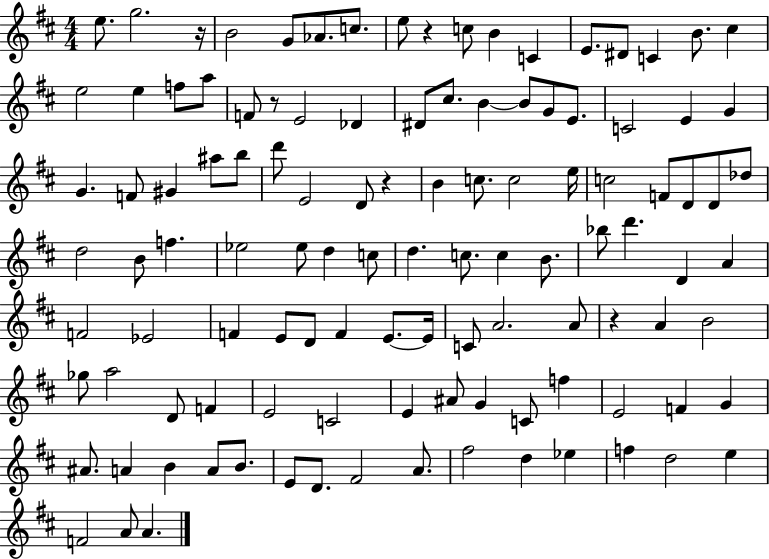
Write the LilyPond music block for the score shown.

{
  \clef treble
  \numericTimeSignature
  \time 4/4
  \key d \major
  e''8. g''2. r16 | b'2 g'8 aes'8. c''8. | e''8 r4 c''8 b'4 c'4 | e'8. dis'8 c'4 b'8. cis''4 | \break e''2 e''4 f''8 a''8 | f'8 r8 e'2 des'4 | dis'8 cis''8. b'4~ b'8 g'8 e'8. | c'2 e'4 g'4 | \break g'4. f'8 gis'4 ais''8 b''8 | d'''8 e'2 d'8 r4 | b'4 c''8. c''2 e''16 | c''2 f'8 d'8 d'8 des''8 | \break d''2 b'8 f''4. | ees''2 ees''8 d''4 c''8 | d''4. c''8. c''4 b'8. | bes''8 d'''4. d'4 a'4 | \break f'2 ees'2 | f'4 e'8 d'8 f'4 e'8.~ e'16 | c'8 a'2. a'8 | r4 a'4 b'2 | \break ges''8 a''2 d'8 f'4 | e'2 c'2 | e'4 ais'8 g'4 c'8 f''4 | e'2 f'4 g'4 | \break ais'8. a'4 b'4 a'8 b'8. | e'8 d'8. fis'2 a'8. | fis''2 d''4 ees''4 | f''4 d''2 e''4 | \break f'2 a'8 a'4. | \bar "|."
}